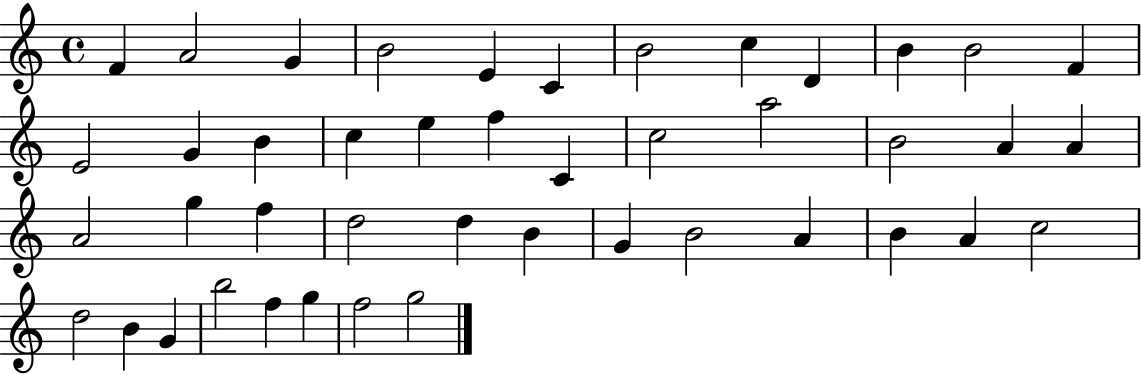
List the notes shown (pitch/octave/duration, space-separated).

F4/q A4/h G4/q B4/h E4/q C4/q B4/h C5/q D4/q B4/q B4/h F4/q E4/h G4/q B4/q C5/q E5/q F5/q C4/q C5/h A5/h B4/h A4/q A4/q A4/h G5/q F5/q D5/h D5/q B4/q G4/q B4/h A4/q B4/q A4/q C5/h D5/h B4/q G4/q B5/h F5/q G5/q F5/h G5/h